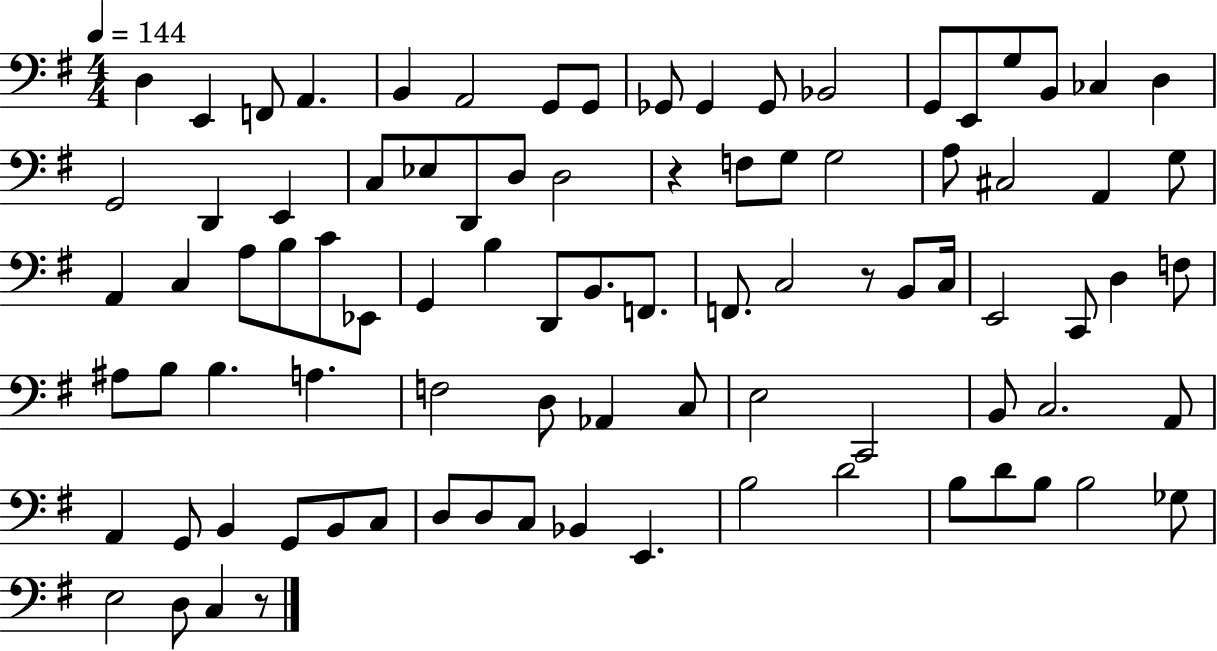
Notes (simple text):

D3/q E2/q F2/e A2/q. B2/q A2/h G2/e G2/e Gb2/e Gb2/q Gb2/e Bb2/h G2/e E2/e G3/e B2/e Cb3/q D3/q G2/h D2/q E2/q C3/e Eb3/e D2/e D3/e D3/h R/q F3/e G3/e G3/h A3/e C#3/h A2/q G3/e A2/q C3/q A3/e B3/e C4/e Eb2/e G2/q B3/q D2/e B2/e. F2/e. F2/e. C3/h R/e B2/e C3/s E2/h C2/e D3/q F3/e A#3/e B3/e B3/q. A3/q. F3/h D3/e Ab2/q C3/e E3/h C2/h B2/e C3/h. A2/e A2/q G2/e B2/q G2/e B2/e C3/e D3/e D3/e C3/e Bb2/q E2/q. B3/h D4/h B3/e D4/e B3/e B3/h Gb3/e E3/h D3/e C3/q R/e